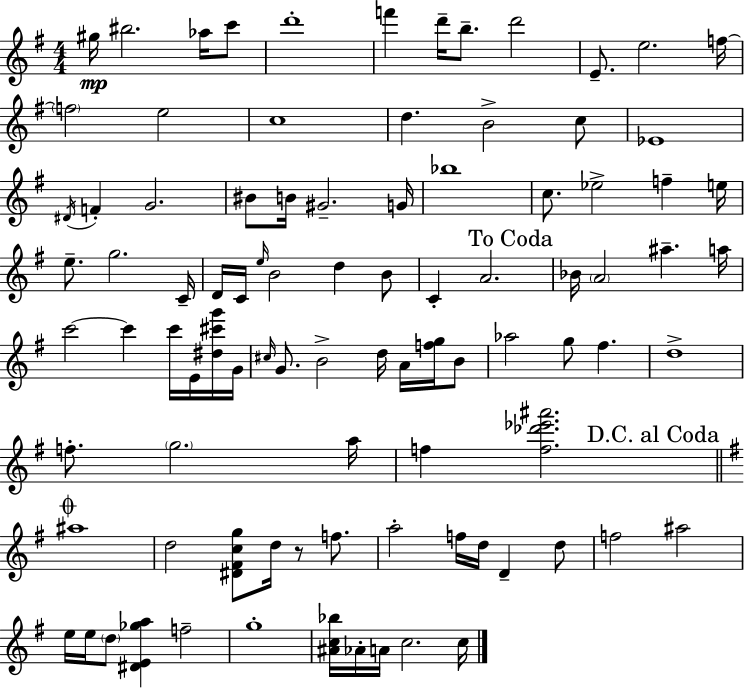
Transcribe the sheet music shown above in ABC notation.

X:1
T:
M:4/4
L:1/8
K:G
!mp!^g/2 ^b6 _a/2 c' | .d'8 | =f'2 !tenuto!d'/2 !tenuto!b3/2 d'4 | !tenuto!E3/2 e6 =f/2- |
=f4 e4 | c8 | d3 !accent!B4 c | _E8 |
{/^D/2} .=F2 G6 | ^B =B/2 !tenuto!^G6 =G/2 | _b8 | c3/2 !accent!_e4 !tenuto!=f2 =e/2 |
!tenuto!e3/2 g6 !tenuto!C/2 | D/2 C/2 {e/2} B4 d2 B | .C2 A6 "^To Coda"| _B/2 A4 !tenuto!^a3 =a/2 |
c'4- c'2 c'/2 E/2 [^d^c'g']/2 G/2 | {^c/2} G3/2 !accent!B4 d/2 A/2 [=fg]/2 B | _a4 g f3 | !accent!d8 |
.=f3/2 g6 a/2 | =f2 [=f_d'_e'^a']6 "^D.C. al Coda"||
K:G
!coda!^a8 | d4 [^DFcg] =d/2 z =f3/2 | .a4 =f/2 d/2 !tenuto!D2 d | =f4 ^a4 |
e/2 e/2 d [^DE_ga]2 !tenuto!=f4 | .g8 | [^Ac_b]/2 ._A/2 =A/2 c6 c/2 |]